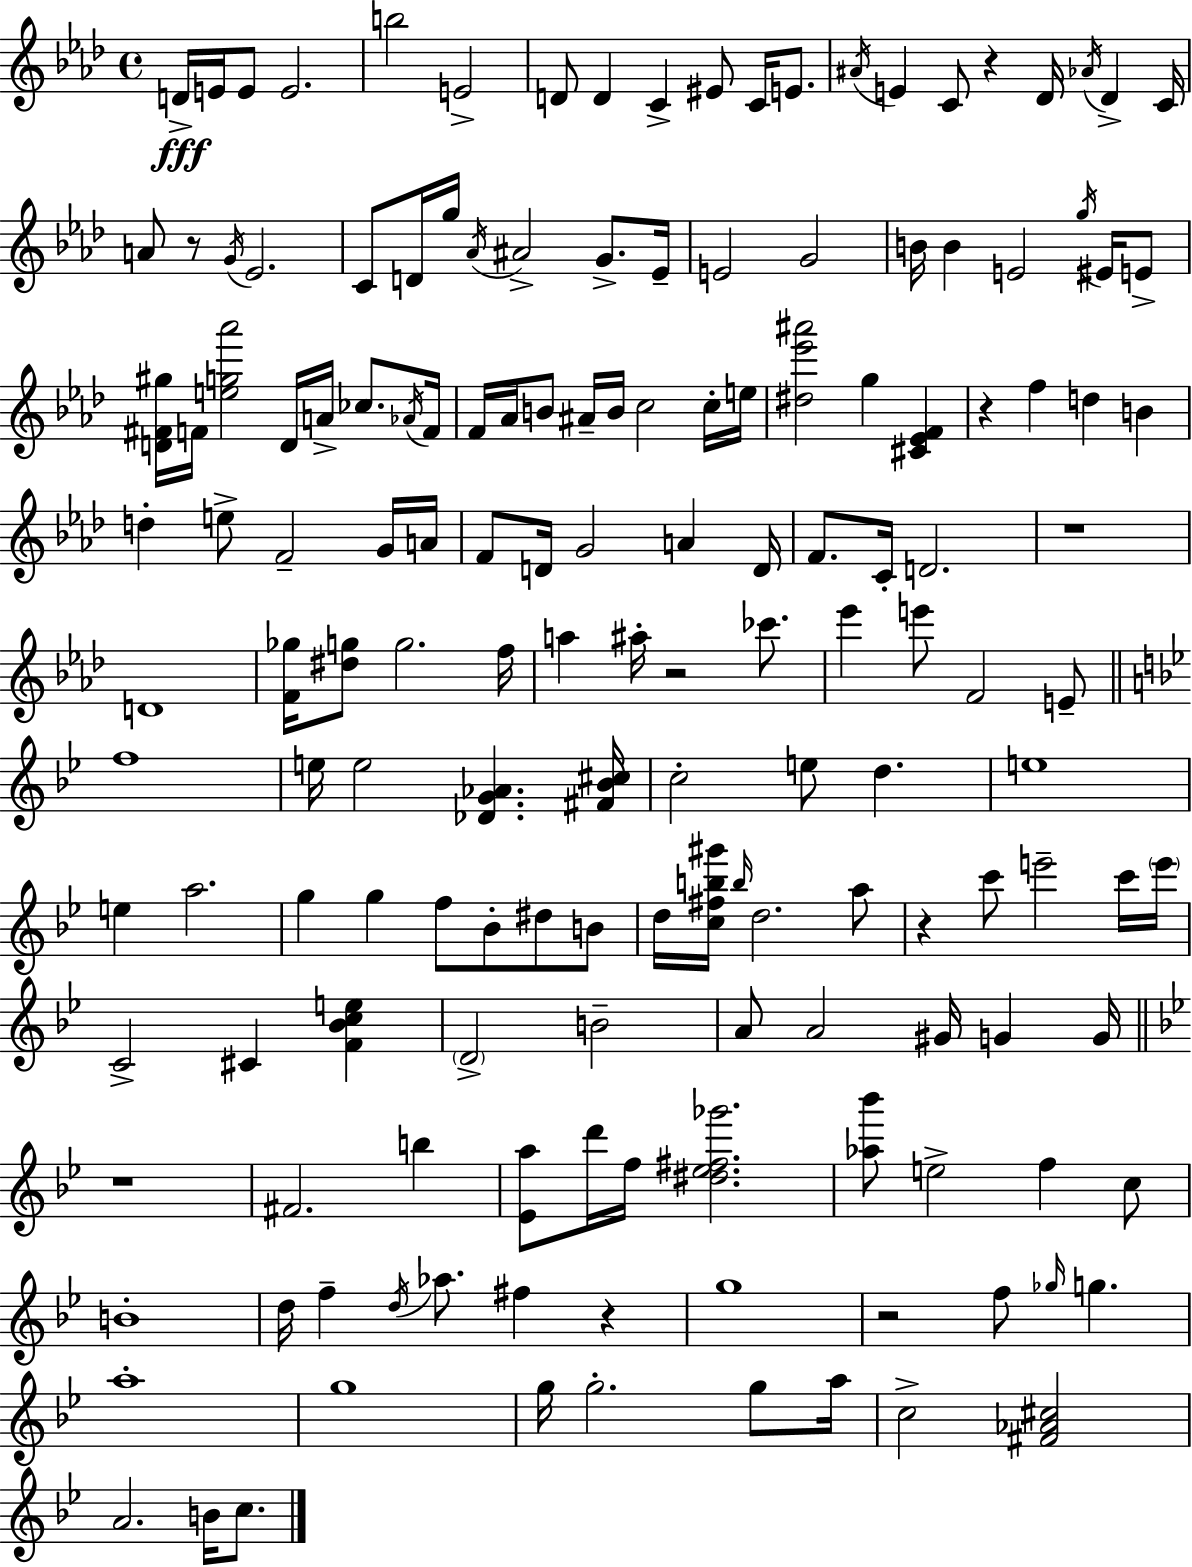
X:1
T:
M:C
L:1/8
K:Fm
!fff!!accent!=D/2 =E/2 =E =E6 | =b4 !accent!=E4 | =D =D2 !accent!C2 ^E C/2 =E3/2 | {/^A/2} =E2 C z2 D/2 {/_A/2} !accent!D2 C/2 |
=A z {/G/2} E6 | C =D/2 g/2 {/A/2} !accent!^A4 !accent!G3/2 !tenuto!E/2 | =E4 G4 | =B/2 =B2 =E4 {/g/2} ^E/2 !accent!=E |
[=D^F^g]/2 =F/2 [=e=ga']4 =D/2 !accent!=A/2 _c3/2 {/_A/2} =F/2 | F/2 A/2 =B !tenuto!^A/2 =B/2 c4 .c/2 =e/2 | [^de'^a']4 g2 [^CEF]2 | z2 f2 =d2 =B2 |
.=d2 !accent!=e !tenuto!F4 G/2 =A/2 | F =D/2 G4 =A2 =D/2 | F3/2 .C/2 =D6 | z8 |
=D8 | [F_g]/2 [^d=g] =g6 f/2 | =a2 .^a/2 z4 _c'3/2 | e'2 =e' F4 !tenuto!=E ||
K:Bb
f8 | =e/2 =e4 [_DG_A]3 [^FB^c]/2 | .c4 =e d3 | =e8 |
=e2 a6 | g2 g2 f .B ^d =B | d/2 [c^f=b^g']/2 {=b/2} d6 a | z2 c' !tenuto!=e'4 c'/2 =e'/2 |
!accent!C4 ^C2 [FB=c=e]2 | !accent!D4 !tenuto!=B4 | A A4 ^G/2 =G2 =G/2 ||
K:Bb
z8 | ^F6 =b2 | [Ea] d'/2 f/2 [^de^f_g']6 | [_ab'] !accent!=e4 f2 c |
.=B8 | d/2 !tenuto!f2 {/d/2} _a3/2 ^f2 z2 | g8 | z4 f {_g/2} =g3 |
.a8 | g8 | g/2 .g6 g a/2 | !accent!c4 [^F_A^c]4 |
A6 =B/2 c3/2 |]